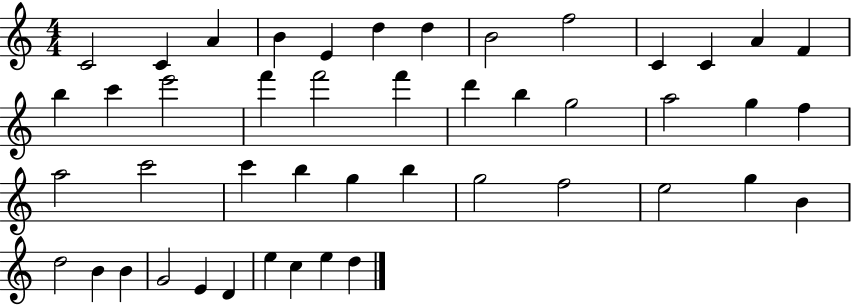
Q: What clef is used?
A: treble